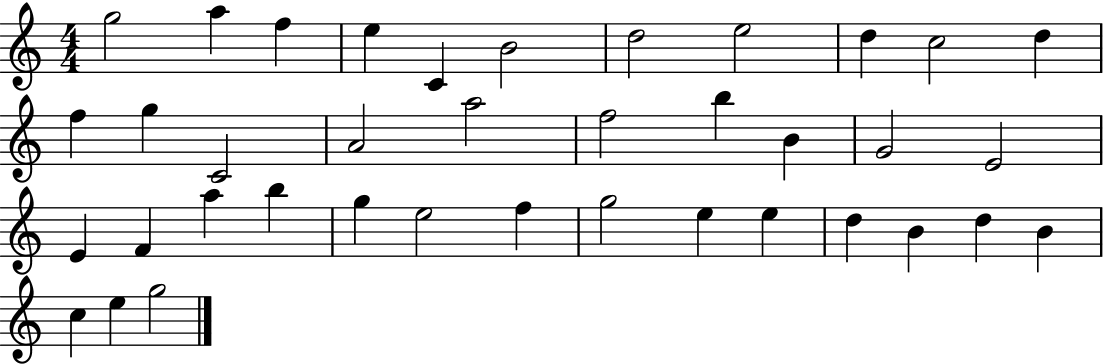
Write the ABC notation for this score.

X:1
T:
M:4/4
L:1/8
K:C
g4 a2 f2 | e2 C2 B4 | d4 e4 | d2 c4 d2 |
f2 g2 C4 | A4 a4 | f4 b2 B2 | G4 E4 |
E2 F2 a2 b2 | g2 e4 f2 | g4 e2 e2 | d2 B2 d2 B2 |
c2 e2 g4 |]